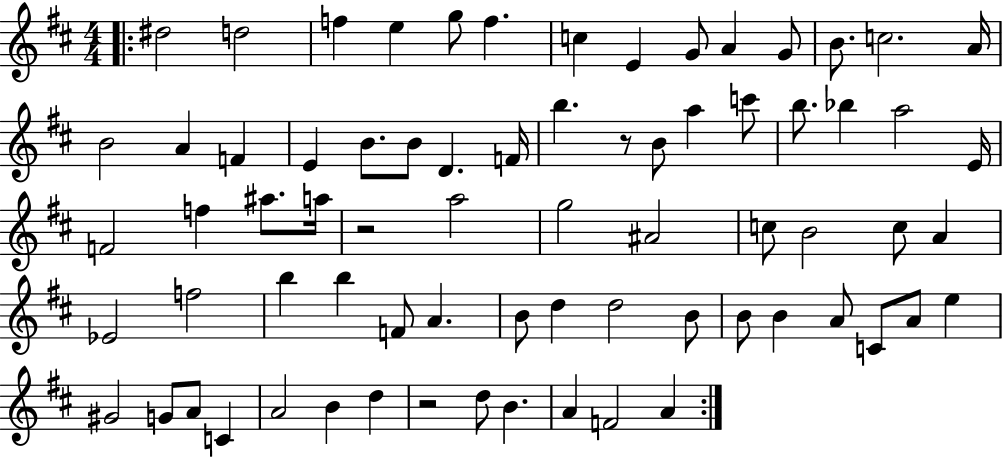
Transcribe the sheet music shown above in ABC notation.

X:1
T:
M:4/4
L:1/8
K:D
|: ^d4 =d4 | =f2 e2 g =f3 | =c2 E2 G A2 G | B3/2 =c6 A/2 |
B4 A2 =F2 | E2 B3/2 B D3 =F/2 | b3 z B a2 =c' | b3/2 _b2 a4 E/2 |
=F4 =f2 ^a3/2 =a/2 | z4 a4 | g4 ^A4 | =c B4 =c A2 |
_E4 =f4 | b2 b2 =F A3 | B d2 d4 B | B B2 A =C A e2 |
^G4 =G A =C2 | A4 B2 d2 | z4 d B3 | A2 =F4 A2 :|